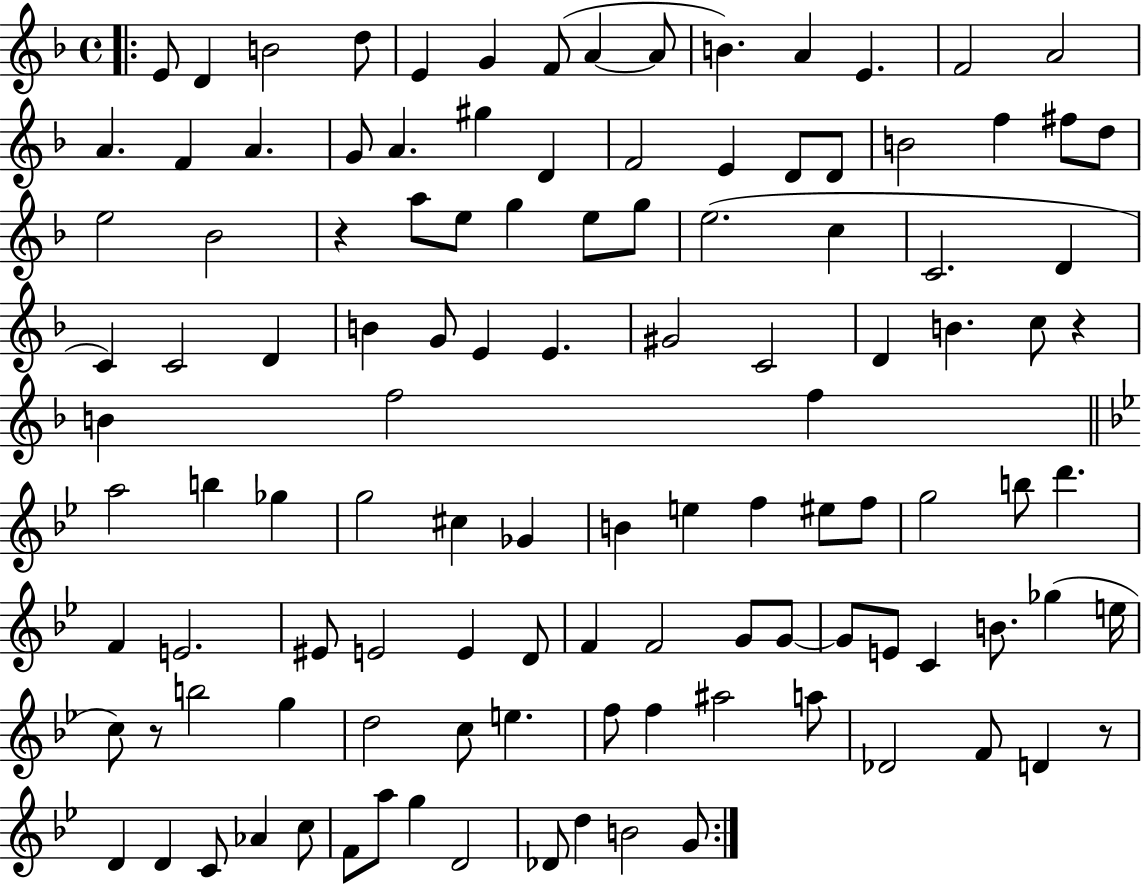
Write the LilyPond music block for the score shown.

{
  \clef treble
  \time 4/4
  \defaultTimeSignature
  \key f \major
  \repeat volta 2 { \bar ".|:" e'8 d'4 b'2 d''8 | e'4 g'4 f'8( a'4~ a'8 | b'4.) a'4 e'4. | f'2 a'2 | \break a'4. f'4 a'4. | g'8 a'4. gis''4 d'4 | f'2 e'4 d'8 d'8 | b'2 f''4 fis''8 d''8 | \break e''2 bes'2 | r4 a''8 e''8 g''4 e''8 g''8 | e''2.( c''4 | c'2. d'4 | \break c'4) c'2 d'4 | b'4 g'8 e'4 e'4. | gis'2 c'2 | d'4 b'4. c''8 r4 | \break b'4 f''2 f''4 | \bar "||" \break \key g \minor a''2 b''4 ges''4 | g''2 cis''4 ges'4 | b'4 e''4 f''4 eis''8 f''8 | g''2 b''8 d'''4. | \break f'4 e'2. | eis'8 e'2 e'4 d'8 | f'4 f'2 g'8 g'8~ | g'8 e'8 c'4 b'8. ges''4( e''16 | \break c''8) r8 b''2 g''4 | d''2 c''8 e''4. | f''8 f''4 ais''2 a''8 | des'2 f'8 d'4 r8 | \break d'4 d'4 c'8 aes'4 c''8 | f'8 a''8 g''4 d'2 | des'8 d''4 b'2 g'8 | }
}